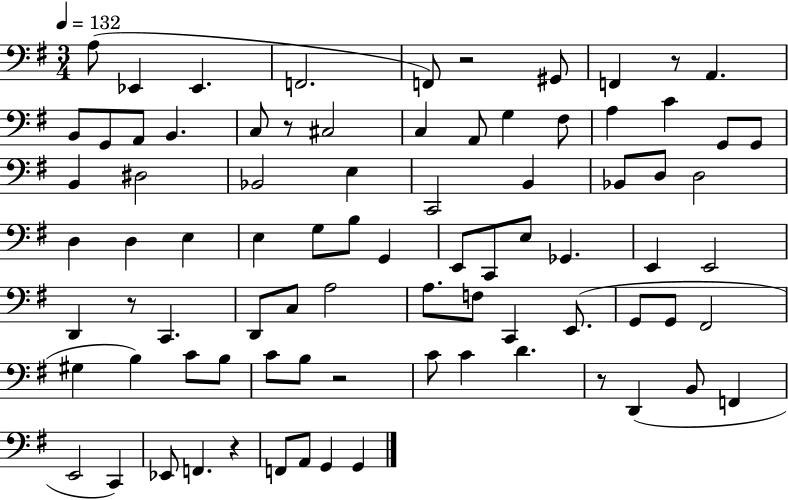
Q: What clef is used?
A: bass